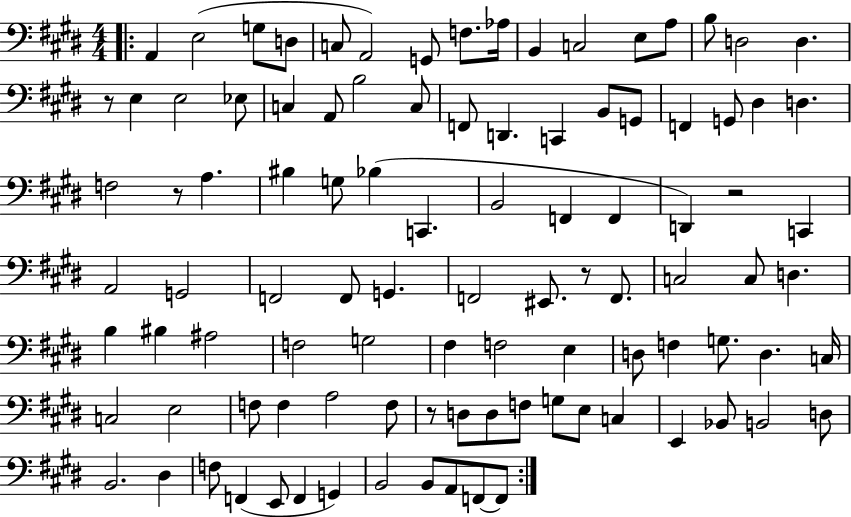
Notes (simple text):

A2/q E3/h G3/e D3/e C3/e A2/h G2/e F3/e. Ab3/s B2/q C3/h E3/e A3/e B3/e D3/h D3/q. R/e E3/q E3/h Eb3/e C3/q A2/e B3/h C3/e F2/e D2/q. C2/q B2/e G2/e F2/q G2/e D#3/q D3/q. F3/h R/e A3/q. B#3/q G3/e Bb3/q C2/q. B2/h F2/q F2/q D2/q R/h C2/q A2/h G2/h F2/h F2/e G2/q. F2/h E#2/e. R/e F2/e. C3/h C3/e D3/q. B3/q B#3/q A#3/h F3/h G3/h F#3/q F3/h E3/q D3/e F3/q G3/e. D3/q. C3/s C3/h E3/h F3/e F3/q A3/h F3/e R/e D3/e D3/e F3/e G3/e E3/e C3/q E2/q Bb2/e B2/h D3/e B2/h. D#3/q F3/e F2/q E2/e F2/q G2/q B2/h B2/e A2/e F2/e F2/e